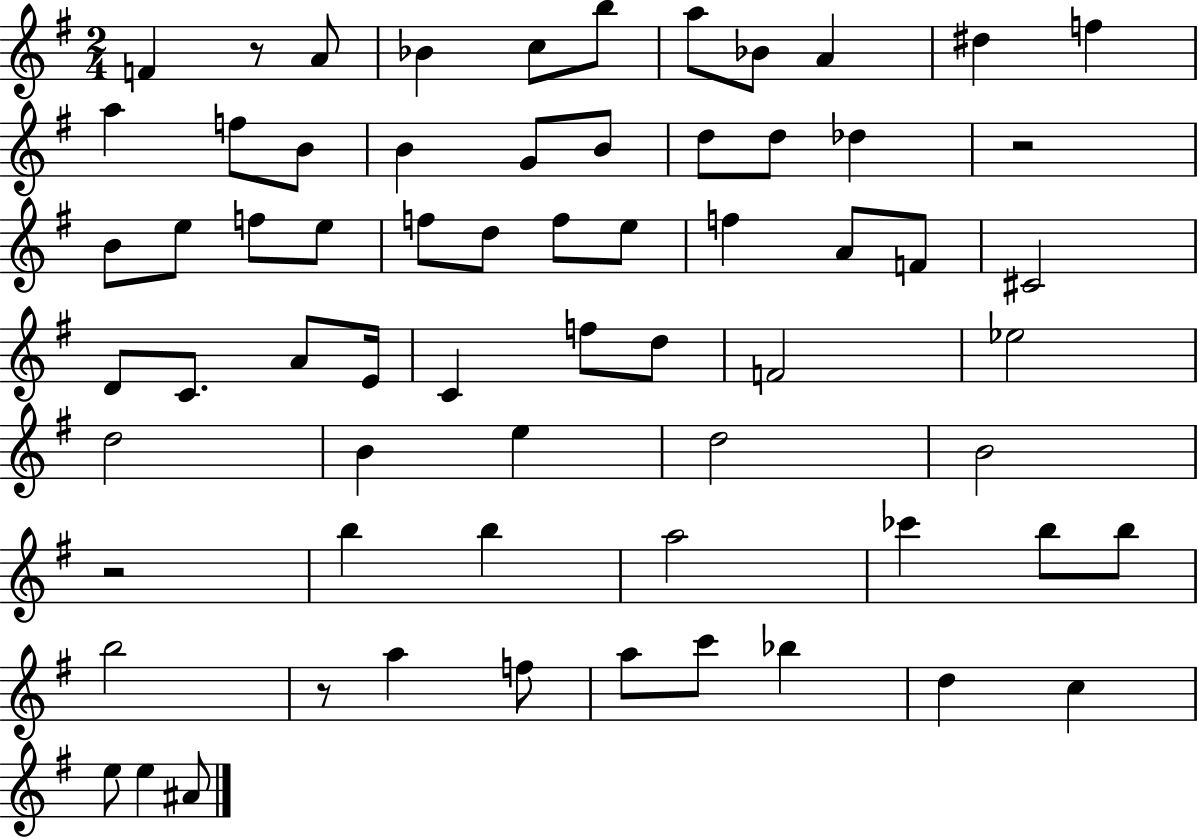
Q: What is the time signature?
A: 2/4